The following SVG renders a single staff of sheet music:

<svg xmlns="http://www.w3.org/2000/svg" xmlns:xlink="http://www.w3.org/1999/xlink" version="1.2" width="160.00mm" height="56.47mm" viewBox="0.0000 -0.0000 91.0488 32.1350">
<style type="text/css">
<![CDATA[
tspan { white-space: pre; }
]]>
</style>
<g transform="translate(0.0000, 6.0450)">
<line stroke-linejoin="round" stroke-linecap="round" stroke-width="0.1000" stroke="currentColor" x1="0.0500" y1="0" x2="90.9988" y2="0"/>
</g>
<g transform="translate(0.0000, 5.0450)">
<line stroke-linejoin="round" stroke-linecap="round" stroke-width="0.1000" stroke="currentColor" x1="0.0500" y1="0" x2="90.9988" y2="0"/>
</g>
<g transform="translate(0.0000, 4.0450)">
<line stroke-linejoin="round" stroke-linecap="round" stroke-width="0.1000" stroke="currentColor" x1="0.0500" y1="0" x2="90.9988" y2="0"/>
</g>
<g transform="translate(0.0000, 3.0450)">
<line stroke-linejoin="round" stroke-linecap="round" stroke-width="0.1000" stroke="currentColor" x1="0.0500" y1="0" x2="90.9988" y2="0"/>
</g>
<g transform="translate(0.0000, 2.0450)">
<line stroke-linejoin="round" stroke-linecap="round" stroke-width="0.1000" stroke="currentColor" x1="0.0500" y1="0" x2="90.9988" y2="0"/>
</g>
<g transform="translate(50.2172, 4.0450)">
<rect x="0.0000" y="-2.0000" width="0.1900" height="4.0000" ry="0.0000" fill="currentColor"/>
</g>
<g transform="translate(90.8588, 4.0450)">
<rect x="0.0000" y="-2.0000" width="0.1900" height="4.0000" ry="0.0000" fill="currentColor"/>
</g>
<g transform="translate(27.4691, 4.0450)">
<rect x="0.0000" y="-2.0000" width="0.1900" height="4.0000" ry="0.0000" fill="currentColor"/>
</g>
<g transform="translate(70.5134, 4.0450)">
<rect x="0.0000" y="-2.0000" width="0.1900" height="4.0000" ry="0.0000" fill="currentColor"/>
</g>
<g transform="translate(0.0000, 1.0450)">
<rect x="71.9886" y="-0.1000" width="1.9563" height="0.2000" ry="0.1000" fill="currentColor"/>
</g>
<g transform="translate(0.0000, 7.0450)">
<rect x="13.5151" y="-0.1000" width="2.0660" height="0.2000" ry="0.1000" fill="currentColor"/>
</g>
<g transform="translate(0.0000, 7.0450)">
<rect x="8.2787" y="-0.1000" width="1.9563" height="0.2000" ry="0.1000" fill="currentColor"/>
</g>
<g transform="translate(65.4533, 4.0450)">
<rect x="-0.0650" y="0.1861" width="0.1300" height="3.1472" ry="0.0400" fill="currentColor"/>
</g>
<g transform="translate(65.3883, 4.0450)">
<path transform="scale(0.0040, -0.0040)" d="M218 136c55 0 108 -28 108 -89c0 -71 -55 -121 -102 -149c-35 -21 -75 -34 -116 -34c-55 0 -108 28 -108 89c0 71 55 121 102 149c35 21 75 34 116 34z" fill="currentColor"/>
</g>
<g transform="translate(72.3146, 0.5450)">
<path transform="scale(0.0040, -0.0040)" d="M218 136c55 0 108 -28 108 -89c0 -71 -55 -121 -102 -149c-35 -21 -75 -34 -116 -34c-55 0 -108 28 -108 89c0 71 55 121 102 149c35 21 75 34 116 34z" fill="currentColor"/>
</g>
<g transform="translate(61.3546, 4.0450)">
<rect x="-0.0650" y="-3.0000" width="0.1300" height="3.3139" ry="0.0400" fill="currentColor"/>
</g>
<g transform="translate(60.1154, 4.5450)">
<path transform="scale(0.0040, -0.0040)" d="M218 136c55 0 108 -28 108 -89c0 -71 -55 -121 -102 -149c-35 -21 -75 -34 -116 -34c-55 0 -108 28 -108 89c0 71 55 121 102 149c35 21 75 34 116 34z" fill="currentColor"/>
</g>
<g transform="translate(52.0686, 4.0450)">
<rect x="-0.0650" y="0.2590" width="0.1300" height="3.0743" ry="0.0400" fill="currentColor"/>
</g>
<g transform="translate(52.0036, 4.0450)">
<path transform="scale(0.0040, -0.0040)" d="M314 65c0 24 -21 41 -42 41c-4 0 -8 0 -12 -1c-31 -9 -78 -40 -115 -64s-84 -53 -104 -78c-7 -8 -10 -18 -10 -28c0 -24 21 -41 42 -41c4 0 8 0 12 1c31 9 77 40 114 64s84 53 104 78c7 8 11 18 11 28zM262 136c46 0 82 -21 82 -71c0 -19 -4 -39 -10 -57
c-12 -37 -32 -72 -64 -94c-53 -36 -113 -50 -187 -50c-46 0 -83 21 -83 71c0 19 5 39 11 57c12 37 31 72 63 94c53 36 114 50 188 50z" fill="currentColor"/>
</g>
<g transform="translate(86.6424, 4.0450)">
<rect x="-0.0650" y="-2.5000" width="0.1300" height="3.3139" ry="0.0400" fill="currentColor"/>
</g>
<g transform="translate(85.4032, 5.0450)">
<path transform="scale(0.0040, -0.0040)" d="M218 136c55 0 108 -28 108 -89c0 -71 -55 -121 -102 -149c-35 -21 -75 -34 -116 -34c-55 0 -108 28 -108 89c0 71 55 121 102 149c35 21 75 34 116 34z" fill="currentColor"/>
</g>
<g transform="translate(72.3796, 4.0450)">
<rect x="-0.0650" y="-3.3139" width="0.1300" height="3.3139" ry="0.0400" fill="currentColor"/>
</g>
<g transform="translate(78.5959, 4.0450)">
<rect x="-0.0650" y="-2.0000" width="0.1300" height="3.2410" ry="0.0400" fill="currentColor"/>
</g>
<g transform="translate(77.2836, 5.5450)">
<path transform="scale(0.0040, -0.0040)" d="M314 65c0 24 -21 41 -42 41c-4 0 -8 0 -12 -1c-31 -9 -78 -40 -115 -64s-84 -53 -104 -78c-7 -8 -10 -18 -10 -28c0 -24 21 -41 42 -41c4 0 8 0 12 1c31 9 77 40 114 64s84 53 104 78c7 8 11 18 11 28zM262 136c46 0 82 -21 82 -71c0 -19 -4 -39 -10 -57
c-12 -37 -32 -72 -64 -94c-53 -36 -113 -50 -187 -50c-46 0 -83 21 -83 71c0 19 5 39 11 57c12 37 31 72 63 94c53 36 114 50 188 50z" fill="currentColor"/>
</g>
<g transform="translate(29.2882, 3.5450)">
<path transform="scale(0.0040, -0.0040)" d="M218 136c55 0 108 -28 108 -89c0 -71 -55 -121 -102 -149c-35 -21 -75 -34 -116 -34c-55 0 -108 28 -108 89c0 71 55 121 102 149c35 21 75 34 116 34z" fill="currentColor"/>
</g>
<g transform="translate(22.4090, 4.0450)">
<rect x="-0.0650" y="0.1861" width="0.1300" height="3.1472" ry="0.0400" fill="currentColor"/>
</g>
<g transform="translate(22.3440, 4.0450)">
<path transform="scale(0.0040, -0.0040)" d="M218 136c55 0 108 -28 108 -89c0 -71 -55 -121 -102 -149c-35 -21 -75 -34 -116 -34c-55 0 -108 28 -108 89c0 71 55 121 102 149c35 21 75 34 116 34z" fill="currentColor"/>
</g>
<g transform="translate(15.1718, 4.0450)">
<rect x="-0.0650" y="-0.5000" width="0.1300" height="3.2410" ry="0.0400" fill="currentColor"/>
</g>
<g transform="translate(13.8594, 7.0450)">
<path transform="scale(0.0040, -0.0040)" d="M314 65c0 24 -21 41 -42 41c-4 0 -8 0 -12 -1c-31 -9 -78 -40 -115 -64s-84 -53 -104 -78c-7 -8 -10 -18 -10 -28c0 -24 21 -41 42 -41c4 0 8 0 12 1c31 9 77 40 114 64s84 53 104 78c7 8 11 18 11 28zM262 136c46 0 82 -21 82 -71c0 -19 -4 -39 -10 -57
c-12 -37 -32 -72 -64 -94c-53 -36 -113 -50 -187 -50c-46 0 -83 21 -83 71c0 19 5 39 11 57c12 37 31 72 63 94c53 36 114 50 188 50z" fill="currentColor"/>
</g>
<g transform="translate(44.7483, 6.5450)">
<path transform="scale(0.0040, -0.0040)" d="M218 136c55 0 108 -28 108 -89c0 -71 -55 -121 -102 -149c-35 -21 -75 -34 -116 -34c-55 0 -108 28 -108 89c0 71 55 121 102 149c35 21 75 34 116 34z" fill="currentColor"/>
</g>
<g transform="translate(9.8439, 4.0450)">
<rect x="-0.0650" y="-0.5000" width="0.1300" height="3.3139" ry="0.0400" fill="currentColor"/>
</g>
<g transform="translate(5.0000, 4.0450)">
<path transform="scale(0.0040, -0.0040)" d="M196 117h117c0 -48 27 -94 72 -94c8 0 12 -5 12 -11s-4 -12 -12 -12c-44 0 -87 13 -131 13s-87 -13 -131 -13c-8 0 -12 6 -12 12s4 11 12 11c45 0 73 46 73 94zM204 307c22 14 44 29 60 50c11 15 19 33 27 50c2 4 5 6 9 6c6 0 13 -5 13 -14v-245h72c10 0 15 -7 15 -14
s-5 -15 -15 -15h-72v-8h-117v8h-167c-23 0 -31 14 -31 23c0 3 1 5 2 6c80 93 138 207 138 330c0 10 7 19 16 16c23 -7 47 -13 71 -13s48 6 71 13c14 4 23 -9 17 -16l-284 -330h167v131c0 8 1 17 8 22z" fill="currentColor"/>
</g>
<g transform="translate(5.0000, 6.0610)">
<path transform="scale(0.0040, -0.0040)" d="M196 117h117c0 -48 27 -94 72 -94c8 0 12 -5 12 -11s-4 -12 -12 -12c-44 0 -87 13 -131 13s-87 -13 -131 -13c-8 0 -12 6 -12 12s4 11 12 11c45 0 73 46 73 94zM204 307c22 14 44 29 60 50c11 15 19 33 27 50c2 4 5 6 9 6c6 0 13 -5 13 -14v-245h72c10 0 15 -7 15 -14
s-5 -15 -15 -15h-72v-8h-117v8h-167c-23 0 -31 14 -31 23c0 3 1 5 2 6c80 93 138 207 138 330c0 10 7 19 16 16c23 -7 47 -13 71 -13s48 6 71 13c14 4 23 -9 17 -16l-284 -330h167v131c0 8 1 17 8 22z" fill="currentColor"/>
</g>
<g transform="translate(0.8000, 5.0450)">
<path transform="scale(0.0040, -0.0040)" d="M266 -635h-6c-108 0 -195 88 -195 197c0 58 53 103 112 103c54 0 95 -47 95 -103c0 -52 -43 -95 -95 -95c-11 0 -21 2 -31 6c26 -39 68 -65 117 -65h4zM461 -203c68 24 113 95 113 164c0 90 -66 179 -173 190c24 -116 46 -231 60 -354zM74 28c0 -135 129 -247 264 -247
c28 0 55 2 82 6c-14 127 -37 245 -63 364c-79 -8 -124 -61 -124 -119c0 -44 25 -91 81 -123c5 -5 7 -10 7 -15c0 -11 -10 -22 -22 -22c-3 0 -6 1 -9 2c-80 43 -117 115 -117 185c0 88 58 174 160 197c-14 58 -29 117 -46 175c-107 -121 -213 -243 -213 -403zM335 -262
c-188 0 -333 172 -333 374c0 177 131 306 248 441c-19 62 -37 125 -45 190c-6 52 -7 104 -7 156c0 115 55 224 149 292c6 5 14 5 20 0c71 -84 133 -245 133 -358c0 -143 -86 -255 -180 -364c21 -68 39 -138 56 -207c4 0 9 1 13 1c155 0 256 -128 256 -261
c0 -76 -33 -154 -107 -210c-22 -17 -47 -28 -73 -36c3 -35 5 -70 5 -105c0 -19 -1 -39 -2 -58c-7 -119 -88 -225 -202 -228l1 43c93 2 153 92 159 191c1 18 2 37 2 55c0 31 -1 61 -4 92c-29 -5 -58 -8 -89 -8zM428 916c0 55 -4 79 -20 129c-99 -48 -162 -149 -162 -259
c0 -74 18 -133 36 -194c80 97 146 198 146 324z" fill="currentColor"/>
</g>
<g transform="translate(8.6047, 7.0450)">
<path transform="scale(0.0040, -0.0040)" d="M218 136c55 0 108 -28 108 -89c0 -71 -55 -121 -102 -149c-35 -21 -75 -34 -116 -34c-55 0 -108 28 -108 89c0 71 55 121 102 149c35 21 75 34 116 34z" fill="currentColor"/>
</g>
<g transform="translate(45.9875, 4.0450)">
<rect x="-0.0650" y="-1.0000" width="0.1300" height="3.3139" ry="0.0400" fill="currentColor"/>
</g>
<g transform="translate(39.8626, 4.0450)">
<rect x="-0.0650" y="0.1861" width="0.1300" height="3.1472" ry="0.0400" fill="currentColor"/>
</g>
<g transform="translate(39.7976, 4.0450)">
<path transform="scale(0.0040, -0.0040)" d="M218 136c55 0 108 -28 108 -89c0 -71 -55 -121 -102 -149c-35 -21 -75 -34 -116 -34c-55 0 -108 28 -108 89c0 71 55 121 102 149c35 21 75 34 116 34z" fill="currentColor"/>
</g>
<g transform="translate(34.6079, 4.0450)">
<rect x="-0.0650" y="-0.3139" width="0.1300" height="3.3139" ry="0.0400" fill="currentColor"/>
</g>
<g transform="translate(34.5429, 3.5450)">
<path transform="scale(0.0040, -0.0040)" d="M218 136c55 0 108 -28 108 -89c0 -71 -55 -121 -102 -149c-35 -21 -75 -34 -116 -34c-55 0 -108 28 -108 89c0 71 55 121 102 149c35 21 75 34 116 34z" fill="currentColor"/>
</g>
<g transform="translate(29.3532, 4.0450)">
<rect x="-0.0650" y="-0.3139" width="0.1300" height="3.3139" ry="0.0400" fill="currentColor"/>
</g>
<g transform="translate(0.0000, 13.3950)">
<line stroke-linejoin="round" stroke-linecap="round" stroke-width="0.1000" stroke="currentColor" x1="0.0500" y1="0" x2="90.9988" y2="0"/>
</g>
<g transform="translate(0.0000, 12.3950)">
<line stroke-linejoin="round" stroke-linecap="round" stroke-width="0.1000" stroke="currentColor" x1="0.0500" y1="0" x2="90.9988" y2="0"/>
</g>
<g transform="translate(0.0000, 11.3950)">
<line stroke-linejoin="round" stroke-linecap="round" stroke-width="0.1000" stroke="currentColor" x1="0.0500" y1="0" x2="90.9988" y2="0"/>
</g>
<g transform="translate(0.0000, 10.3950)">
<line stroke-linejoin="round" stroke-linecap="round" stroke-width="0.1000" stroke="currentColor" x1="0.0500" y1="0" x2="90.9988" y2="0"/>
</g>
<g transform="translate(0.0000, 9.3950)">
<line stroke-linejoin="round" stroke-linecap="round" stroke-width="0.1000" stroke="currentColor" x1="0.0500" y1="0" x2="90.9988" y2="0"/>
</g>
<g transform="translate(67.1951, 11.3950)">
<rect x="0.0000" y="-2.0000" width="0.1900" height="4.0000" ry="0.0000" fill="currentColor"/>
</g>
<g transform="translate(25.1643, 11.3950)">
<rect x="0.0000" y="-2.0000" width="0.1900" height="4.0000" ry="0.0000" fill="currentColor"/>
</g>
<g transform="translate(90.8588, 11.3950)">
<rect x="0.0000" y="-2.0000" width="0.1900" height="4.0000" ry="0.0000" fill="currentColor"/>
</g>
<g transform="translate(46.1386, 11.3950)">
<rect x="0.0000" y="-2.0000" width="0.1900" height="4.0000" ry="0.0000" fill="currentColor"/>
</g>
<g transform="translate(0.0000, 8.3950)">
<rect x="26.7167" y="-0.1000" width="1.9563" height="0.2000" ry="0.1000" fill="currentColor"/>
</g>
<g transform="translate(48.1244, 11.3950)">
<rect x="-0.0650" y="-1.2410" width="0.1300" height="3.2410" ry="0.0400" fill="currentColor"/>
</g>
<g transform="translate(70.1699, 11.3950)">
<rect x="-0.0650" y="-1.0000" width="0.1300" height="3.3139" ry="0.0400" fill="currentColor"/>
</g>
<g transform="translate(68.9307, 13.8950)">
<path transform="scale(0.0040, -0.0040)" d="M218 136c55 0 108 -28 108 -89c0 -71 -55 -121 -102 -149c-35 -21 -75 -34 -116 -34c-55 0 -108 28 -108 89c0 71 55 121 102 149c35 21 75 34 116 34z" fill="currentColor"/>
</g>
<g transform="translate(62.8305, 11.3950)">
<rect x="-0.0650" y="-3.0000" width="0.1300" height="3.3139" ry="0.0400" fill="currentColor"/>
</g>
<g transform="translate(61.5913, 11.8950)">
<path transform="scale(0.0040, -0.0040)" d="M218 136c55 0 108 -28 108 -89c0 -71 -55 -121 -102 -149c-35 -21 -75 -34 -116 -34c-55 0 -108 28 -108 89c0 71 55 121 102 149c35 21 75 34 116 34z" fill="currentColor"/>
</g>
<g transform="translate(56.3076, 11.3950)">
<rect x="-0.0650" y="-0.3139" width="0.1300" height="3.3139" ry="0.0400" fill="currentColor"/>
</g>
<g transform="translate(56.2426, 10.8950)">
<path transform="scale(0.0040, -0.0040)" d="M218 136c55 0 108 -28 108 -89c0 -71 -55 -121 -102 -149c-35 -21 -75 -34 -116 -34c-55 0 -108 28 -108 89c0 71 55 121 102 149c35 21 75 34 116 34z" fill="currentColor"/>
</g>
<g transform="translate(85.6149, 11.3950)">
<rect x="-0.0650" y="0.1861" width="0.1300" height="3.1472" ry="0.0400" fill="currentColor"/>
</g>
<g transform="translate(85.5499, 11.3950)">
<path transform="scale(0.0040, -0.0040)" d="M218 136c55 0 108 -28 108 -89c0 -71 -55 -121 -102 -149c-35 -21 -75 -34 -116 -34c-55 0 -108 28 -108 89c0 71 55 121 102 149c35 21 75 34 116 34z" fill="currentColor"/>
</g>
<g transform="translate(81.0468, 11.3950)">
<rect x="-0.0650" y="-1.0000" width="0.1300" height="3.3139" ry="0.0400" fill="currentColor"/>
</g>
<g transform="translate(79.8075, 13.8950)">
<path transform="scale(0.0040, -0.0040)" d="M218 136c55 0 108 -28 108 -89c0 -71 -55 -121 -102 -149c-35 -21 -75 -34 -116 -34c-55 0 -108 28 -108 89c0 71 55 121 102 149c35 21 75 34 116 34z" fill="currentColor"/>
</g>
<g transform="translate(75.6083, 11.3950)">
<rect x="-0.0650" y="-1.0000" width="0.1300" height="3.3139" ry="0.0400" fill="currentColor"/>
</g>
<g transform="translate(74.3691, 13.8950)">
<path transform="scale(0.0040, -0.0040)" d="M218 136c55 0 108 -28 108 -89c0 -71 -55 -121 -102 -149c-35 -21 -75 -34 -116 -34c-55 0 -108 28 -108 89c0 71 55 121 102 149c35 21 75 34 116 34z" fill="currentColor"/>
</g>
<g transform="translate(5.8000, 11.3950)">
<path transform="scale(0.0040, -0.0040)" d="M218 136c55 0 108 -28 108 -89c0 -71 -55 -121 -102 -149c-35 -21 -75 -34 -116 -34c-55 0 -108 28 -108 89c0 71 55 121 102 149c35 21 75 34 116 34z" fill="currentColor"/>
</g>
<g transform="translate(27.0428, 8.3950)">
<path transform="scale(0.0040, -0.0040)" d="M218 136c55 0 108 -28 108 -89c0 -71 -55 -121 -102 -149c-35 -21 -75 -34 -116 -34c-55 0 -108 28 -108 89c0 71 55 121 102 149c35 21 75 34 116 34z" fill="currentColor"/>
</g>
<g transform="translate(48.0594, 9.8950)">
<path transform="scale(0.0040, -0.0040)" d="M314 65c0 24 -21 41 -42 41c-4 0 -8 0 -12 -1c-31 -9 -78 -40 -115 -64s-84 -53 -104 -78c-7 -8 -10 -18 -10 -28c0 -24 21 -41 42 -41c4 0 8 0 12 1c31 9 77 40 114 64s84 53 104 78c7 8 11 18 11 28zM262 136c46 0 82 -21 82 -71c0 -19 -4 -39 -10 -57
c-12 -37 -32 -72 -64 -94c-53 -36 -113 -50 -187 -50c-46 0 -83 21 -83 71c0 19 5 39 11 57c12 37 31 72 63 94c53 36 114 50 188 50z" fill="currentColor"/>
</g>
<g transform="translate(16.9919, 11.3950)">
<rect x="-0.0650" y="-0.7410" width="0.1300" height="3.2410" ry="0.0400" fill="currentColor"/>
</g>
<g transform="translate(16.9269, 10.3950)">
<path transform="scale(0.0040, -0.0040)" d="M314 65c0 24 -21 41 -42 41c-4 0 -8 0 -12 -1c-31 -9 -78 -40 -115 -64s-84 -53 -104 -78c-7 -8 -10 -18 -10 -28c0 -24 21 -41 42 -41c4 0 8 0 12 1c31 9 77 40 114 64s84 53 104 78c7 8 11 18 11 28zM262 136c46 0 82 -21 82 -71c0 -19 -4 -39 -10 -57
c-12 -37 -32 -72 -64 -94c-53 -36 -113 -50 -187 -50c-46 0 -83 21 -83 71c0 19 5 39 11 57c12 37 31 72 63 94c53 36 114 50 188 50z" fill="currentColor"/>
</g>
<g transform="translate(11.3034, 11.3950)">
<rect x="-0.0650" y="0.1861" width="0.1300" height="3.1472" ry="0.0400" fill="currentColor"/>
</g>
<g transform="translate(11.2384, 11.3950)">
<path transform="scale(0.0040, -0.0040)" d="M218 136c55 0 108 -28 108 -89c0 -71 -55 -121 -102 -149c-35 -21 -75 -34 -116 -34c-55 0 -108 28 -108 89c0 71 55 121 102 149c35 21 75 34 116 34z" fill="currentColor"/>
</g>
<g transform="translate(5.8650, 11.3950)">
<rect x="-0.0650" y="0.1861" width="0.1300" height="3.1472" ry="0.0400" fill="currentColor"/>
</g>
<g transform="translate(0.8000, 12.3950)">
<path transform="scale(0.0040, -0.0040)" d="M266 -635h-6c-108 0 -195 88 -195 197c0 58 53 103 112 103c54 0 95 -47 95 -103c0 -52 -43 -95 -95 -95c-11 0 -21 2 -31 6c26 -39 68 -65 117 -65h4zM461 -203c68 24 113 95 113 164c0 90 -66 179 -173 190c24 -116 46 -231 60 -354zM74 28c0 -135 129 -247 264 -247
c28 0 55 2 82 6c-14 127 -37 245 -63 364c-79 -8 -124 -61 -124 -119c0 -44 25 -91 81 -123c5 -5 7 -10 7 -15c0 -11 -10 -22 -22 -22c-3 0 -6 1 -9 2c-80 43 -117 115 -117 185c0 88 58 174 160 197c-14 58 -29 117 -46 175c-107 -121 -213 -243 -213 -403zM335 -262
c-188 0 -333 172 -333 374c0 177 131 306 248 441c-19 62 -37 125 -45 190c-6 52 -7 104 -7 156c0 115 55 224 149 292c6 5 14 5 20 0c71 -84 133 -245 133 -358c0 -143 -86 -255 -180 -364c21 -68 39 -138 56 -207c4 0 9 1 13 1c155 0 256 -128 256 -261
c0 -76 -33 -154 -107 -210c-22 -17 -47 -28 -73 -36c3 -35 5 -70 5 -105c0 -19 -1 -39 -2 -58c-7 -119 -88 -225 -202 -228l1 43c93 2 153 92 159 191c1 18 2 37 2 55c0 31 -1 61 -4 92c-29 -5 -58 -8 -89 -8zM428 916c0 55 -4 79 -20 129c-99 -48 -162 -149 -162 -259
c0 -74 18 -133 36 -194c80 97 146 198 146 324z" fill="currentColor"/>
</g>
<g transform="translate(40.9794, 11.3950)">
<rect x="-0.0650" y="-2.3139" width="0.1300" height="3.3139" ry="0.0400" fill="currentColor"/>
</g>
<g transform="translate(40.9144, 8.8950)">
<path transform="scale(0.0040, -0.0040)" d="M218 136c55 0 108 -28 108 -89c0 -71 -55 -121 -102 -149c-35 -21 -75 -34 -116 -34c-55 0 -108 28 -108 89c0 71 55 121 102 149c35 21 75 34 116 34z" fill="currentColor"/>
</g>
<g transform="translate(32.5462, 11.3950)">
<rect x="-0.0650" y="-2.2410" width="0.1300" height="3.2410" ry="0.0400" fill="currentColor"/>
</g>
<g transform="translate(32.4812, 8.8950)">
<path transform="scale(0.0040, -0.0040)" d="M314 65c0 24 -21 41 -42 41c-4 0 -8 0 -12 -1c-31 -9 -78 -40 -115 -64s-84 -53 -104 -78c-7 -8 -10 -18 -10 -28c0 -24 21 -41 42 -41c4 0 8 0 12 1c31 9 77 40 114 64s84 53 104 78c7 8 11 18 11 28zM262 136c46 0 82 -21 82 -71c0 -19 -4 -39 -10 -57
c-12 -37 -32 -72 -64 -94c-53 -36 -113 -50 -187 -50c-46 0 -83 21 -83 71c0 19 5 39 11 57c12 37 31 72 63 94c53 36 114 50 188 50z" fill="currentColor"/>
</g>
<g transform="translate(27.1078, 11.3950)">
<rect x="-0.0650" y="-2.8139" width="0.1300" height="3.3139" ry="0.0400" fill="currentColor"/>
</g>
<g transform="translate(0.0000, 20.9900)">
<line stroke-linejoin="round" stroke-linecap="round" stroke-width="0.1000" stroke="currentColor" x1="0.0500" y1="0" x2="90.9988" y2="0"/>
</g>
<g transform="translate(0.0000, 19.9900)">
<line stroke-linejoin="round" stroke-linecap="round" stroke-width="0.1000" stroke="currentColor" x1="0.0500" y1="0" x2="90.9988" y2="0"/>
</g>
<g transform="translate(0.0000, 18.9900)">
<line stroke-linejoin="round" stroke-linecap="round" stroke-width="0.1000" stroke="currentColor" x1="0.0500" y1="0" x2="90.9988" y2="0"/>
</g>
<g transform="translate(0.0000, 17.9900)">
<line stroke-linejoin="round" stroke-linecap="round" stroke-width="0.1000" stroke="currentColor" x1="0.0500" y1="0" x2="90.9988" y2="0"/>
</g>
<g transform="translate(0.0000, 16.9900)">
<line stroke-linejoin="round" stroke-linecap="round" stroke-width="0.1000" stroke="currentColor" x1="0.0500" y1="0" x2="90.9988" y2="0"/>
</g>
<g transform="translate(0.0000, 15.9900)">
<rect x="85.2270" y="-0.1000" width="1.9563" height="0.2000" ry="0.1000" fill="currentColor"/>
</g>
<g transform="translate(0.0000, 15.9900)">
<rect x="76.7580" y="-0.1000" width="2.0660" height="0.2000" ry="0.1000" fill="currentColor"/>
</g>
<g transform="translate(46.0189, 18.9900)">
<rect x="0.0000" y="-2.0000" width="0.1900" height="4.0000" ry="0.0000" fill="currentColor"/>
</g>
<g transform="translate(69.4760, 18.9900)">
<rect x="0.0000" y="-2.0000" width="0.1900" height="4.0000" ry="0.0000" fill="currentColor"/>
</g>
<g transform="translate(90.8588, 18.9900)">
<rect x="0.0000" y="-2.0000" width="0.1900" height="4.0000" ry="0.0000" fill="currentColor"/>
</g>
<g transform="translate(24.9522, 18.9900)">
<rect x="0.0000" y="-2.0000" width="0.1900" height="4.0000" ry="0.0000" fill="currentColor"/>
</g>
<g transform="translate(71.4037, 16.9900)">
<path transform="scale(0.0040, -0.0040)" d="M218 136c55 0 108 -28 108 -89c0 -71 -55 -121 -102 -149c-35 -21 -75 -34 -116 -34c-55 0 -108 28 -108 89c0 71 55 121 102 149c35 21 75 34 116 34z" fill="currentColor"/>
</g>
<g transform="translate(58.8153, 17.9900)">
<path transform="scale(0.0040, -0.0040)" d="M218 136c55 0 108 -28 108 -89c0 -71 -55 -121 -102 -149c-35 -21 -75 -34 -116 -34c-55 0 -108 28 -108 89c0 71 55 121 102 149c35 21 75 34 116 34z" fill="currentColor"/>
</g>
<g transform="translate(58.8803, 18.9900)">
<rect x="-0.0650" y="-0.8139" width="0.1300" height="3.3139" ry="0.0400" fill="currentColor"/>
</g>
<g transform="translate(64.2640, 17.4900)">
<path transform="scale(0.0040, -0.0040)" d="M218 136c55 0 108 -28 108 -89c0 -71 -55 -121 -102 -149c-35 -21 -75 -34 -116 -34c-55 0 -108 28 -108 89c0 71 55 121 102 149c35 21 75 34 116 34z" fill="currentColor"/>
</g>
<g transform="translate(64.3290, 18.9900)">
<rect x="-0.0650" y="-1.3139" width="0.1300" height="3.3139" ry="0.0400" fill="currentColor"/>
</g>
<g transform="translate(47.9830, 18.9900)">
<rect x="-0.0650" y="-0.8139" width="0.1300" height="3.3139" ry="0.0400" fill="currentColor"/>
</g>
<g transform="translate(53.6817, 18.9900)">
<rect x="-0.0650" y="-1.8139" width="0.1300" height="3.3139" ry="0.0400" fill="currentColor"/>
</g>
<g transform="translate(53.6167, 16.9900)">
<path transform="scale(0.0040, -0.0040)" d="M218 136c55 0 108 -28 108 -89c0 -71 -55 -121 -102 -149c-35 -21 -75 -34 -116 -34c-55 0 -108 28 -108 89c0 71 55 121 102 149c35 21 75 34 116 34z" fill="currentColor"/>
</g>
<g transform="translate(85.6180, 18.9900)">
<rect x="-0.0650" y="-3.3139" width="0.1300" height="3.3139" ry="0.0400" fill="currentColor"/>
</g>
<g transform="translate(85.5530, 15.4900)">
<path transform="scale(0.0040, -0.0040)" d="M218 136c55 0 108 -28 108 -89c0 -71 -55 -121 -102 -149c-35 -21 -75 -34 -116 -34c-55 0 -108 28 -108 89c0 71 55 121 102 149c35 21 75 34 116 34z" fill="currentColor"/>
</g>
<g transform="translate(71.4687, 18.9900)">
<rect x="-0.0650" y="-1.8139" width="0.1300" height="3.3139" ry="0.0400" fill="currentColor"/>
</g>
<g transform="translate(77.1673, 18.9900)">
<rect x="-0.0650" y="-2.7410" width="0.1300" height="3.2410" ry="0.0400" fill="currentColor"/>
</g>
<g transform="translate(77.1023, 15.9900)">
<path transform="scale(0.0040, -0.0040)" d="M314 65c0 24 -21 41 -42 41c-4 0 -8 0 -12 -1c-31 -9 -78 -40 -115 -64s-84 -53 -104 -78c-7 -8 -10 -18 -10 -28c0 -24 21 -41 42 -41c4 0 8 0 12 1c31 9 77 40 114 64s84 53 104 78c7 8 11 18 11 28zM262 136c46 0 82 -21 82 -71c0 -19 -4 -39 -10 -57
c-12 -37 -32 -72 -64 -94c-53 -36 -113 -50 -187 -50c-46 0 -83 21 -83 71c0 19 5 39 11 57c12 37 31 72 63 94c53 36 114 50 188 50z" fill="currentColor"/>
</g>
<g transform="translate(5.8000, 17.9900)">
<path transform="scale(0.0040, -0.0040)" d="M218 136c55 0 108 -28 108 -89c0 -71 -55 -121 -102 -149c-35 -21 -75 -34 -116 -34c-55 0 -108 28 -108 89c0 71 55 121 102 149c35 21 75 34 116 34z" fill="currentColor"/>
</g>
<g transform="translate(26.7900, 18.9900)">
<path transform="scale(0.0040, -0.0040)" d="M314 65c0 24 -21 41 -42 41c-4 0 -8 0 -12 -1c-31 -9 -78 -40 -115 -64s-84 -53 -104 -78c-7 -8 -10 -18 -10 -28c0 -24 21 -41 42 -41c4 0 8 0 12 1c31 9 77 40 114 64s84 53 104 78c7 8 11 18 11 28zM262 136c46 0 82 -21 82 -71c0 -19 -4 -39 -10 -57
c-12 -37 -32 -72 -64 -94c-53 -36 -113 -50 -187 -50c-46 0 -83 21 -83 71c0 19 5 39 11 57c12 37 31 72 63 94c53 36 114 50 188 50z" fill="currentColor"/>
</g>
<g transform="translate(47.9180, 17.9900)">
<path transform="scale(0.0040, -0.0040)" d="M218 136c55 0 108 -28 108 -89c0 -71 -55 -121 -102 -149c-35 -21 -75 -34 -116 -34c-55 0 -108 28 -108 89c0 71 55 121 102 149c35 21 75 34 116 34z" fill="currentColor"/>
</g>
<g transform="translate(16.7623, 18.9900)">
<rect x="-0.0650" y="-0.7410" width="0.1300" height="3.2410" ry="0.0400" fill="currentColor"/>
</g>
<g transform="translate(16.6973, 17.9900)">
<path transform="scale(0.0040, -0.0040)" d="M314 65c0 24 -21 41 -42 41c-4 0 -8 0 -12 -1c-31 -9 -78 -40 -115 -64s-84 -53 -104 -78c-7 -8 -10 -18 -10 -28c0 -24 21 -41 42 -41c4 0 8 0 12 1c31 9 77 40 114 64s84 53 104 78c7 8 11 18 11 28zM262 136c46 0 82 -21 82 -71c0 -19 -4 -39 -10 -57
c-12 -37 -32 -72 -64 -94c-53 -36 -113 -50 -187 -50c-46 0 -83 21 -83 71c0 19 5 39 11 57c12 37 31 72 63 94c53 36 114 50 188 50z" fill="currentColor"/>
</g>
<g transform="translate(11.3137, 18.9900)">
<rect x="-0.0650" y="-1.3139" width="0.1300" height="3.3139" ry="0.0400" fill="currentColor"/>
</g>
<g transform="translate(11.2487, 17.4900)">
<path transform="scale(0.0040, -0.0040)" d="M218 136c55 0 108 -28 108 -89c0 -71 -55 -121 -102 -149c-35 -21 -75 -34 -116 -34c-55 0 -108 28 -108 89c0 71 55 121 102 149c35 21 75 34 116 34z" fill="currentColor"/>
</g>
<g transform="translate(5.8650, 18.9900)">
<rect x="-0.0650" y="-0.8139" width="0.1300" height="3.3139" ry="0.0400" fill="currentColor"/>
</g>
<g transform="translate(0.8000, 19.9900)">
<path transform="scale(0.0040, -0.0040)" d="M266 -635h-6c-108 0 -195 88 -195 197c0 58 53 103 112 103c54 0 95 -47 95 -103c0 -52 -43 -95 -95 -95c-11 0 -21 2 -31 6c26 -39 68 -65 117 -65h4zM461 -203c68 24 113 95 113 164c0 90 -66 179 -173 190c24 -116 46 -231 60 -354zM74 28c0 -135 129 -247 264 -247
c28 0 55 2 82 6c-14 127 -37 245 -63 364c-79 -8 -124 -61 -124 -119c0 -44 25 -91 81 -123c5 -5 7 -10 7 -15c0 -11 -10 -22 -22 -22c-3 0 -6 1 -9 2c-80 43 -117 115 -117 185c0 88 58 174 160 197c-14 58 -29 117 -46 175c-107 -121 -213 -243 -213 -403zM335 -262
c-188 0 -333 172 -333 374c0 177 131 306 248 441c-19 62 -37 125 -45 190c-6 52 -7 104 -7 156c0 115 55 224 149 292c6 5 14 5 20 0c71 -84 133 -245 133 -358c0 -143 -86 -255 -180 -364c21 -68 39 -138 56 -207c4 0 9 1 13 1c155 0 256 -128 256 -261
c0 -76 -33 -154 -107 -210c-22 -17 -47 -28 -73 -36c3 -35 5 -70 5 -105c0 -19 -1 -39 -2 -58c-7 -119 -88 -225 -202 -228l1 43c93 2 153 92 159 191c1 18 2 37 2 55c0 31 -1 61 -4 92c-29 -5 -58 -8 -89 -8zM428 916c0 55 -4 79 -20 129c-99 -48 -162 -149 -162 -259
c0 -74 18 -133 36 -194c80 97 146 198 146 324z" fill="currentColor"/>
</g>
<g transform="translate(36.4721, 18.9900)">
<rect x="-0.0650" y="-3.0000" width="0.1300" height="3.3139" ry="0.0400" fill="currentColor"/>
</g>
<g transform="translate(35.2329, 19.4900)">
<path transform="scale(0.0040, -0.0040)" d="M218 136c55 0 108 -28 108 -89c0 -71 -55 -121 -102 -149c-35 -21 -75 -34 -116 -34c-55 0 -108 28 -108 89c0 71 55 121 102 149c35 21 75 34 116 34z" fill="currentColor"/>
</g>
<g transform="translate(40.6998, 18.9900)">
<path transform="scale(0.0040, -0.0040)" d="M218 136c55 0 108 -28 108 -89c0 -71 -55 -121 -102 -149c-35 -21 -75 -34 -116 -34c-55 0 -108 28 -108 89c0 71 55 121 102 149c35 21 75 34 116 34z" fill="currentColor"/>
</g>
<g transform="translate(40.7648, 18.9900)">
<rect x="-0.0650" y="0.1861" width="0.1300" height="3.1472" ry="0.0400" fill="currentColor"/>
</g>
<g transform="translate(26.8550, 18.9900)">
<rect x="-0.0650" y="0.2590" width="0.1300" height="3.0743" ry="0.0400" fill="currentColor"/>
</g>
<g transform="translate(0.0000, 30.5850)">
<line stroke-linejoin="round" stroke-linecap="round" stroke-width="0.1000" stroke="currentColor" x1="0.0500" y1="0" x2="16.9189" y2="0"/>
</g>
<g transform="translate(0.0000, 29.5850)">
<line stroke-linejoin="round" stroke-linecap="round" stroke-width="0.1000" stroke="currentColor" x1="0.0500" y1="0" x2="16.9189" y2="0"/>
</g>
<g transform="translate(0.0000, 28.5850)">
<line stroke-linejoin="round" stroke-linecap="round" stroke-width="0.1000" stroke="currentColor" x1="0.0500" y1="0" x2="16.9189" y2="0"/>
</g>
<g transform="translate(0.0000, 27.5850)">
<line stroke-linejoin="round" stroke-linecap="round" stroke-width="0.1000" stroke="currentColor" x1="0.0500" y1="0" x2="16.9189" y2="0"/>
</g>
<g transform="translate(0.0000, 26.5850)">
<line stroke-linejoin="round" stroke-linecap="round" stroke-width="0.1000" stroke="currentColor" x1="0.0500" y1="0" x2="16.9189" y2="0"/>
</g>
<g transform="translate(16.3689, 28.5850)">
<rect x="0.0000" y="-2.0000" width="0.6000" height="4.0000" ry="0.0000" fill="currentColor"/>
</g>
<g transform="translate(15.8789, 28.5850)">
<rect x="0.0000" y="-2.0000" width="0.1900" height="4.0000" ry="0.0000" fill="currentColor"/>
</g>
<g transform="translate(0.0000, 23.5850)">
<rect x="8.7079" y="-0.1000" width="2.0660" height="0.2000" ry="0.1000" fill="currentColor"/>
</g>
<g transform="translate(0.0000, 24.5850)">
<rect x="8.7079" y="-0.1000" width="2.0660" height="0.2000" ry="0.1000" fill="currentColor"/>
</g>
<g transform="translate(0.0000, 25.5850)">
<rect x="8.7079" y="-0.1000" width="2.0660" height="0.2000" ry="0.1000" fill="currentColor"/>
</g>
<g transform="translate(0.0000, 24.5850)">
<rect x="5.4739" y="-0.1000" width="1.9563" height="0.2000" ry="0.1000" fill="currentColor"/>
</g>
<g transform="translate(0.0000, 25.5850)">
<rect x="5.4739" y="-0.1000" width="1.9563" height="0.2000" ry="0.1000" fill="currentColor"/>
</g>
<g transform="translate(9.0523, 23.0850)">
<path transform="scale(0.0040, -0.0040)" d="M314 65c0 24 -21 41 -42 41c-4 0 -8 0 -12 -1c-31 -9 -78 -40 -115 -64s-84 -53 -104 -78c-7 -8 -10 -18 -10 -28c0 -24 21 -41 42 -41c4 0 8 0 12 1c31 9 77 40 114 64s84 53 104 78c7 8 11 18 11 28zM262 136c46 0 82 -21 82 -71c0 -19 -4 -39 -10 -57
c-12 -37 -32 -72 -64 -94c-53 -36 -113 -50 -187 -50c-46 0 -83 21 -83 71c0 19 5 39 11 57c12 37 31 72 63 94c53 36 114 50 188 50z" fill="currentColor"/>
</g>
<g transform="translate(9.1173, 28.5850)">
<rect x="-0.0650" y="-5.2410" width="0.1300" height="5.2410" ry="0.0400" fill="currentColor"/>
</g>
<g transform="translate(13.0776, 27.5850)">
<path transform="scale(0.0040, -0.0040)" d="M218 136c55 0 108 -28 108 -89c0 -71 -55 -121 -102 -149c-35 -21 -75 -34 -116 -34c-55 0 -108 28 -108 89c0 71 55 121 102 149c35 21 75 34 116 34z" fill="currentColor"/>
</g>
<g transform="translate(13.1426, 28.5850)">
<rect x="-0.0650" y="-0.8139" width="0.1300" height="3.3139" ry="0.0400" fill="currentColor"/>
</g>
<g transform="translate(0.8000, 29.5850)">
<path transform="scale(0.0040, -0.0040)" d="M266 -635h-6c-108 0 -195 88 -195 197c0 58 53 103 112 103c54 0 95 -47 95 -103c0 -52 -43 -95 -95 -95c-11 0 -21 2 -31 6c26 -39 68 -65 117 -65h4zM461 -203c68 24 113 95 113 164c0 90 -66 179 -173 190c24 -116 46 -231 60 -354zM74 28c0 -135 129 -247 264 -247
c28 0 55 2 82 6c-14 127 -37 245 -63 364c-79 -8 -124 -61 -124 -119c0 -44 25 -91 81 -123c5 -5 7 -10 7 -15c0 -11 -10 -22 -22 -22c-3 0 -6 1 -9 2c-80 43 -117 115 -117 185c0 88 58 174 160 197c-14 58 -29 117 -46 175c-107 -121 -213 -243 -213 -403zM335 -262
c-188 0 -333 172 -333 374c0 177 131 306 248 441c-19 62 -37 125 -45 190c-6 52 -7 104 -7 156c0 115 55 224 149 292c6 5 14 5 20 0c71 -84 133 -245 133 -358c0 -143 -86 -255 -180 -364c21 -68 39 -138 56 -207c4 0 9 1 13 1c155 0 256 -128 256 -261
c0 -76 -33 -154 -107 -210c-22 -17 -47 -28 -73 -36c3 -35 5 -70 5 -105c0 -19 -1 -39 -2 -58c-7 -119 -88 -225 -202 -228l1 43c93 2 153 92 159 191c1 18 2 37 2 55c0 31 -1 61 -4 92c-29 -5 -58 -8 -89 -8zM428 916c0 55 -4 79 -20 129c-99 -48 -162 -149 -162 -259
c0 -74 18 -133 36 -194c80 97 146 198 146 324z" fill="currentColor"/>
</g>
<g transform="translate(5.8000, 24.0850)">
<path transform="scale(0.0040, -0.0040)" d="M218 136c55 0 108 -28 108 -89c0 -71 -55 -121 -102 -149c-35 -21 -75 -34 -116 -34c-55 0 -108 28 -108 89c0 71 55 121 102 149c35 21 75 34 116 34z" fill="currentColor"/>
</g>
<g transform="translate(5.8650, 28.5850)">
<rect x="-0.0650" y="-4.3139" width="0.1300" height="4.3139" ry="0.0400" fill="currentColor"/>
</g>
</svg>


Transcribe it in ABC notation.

X:1
T:
M:4/4
L:1/8
K:C
C2 C4 B2 | c2 c2 B2 D2 | B4 A2 B2 | b2 F4 G2 |
B2 B2 d4 | a2 g4 g2 | e4 c2 A2 | D2 D2 D2 B2 |
d2 e2 d4 | B4 A2 B2 | d2 f2 d2 e2 | f2 a4 b2 |
d'2 f'4 d2 |]